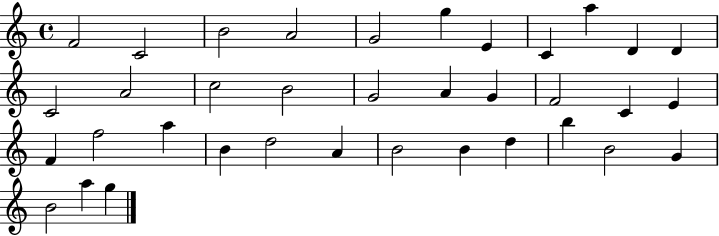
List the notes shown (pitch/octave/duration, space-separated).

F4/h C4/h B4/h A4/h G4/h G5/q E4/q C4/q A5/q D4/q D4/q C4/h A4/h C5/h B4/h G4/h A4/q G4/q F4/h C4/q E4/q F4/q F5/h A5/q B4/q D5/h A4/q B4/h B4/q D5/q B5/q B4/h G4/q B4/h A5/q G5/q